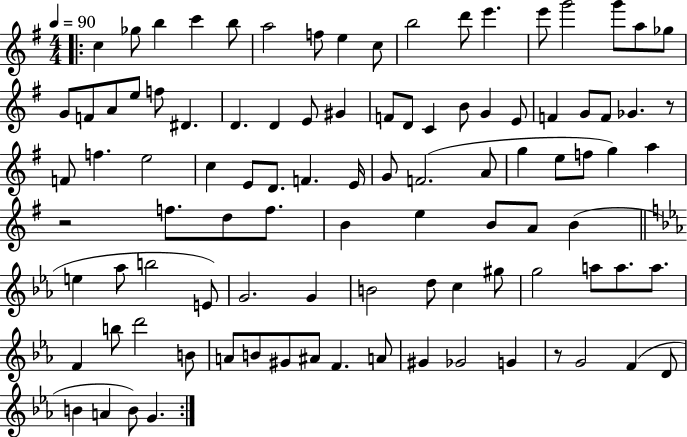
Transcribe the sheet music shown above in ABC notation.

X:1
T:
M:4/4
L:1/8
Q:1/4=90
K:G
|: c2 _g b2 c'2 b | a4 =f e2 c | b4 d' e'3 | e' g'4 g' a _g |
G =F A e =f ^D3 | D3 D2 E ^G2 | =F D C2 B G2 E | =F2 G =F _G3 z |
=F =f3 e4 | c2 E D3/2 =F3 E/2 | G (=F6 A | g2 e =f g2) a2 |
z4 =f3/2 d =f3/2 | B2 e2 B A (B2 ||
K:Cm
=e2 a =b4 =E) | G6 G2 | =B4 d c2 ^g | g4 =a =a3/2 =a3/2 |
F2 =b d'4 =B | =A =B ^G ^A F3 =A | ^G2 _G4 =G2 | z G4 (F2 D |
=B2 =A2 =B) G3 :|